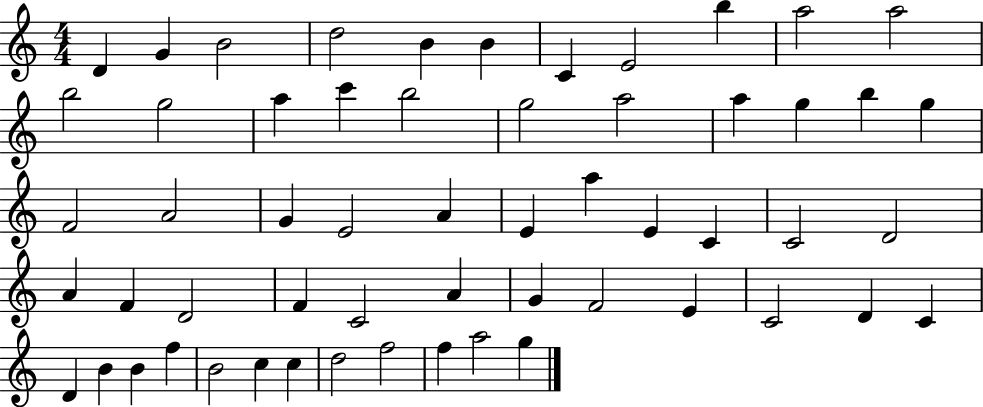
{
  \clef treble
  \numericTimeSignature
  \time 4/4
  \key c \major
  d'4 g'4 b'2 | d''2 b'4 b'4 | c'4 e'2 b''4 | a''2 a''2 | \break b''2 g''2 | a''4 c'''4 b''2 | g''2 a''2 | a''4 g''4 b''4 g''4 | \break f'2 a'2 | g'4 e'2 a'4 | e'4 a''4 e'4 c'4 | c'2 d'2 | \break a'4 f'4 d'2 | f'4 c'2 a'4 | g'4 f'2 e'4 | c'2 d'4 c'4 | \break d'4 b'4 b'4 f''4 | b'2 c''4 c''4 | d''2 f''2 | f''4 a''2 g''4 | \break \bar "|."
}